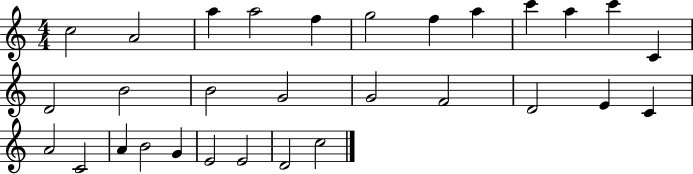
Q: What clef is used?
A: treble